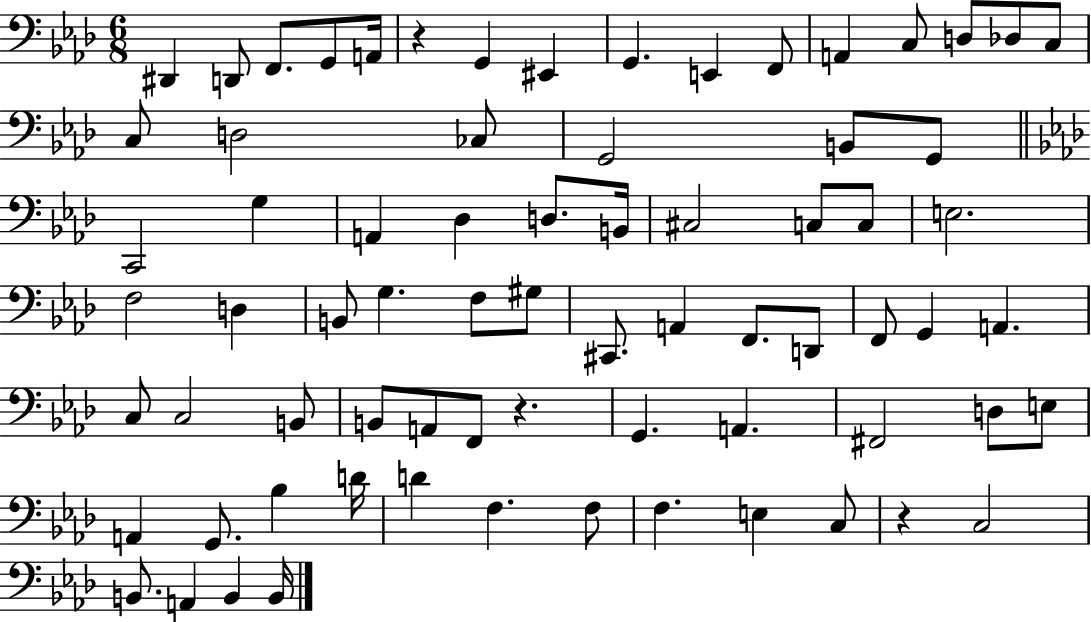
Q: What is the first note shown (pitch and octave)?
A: D#2